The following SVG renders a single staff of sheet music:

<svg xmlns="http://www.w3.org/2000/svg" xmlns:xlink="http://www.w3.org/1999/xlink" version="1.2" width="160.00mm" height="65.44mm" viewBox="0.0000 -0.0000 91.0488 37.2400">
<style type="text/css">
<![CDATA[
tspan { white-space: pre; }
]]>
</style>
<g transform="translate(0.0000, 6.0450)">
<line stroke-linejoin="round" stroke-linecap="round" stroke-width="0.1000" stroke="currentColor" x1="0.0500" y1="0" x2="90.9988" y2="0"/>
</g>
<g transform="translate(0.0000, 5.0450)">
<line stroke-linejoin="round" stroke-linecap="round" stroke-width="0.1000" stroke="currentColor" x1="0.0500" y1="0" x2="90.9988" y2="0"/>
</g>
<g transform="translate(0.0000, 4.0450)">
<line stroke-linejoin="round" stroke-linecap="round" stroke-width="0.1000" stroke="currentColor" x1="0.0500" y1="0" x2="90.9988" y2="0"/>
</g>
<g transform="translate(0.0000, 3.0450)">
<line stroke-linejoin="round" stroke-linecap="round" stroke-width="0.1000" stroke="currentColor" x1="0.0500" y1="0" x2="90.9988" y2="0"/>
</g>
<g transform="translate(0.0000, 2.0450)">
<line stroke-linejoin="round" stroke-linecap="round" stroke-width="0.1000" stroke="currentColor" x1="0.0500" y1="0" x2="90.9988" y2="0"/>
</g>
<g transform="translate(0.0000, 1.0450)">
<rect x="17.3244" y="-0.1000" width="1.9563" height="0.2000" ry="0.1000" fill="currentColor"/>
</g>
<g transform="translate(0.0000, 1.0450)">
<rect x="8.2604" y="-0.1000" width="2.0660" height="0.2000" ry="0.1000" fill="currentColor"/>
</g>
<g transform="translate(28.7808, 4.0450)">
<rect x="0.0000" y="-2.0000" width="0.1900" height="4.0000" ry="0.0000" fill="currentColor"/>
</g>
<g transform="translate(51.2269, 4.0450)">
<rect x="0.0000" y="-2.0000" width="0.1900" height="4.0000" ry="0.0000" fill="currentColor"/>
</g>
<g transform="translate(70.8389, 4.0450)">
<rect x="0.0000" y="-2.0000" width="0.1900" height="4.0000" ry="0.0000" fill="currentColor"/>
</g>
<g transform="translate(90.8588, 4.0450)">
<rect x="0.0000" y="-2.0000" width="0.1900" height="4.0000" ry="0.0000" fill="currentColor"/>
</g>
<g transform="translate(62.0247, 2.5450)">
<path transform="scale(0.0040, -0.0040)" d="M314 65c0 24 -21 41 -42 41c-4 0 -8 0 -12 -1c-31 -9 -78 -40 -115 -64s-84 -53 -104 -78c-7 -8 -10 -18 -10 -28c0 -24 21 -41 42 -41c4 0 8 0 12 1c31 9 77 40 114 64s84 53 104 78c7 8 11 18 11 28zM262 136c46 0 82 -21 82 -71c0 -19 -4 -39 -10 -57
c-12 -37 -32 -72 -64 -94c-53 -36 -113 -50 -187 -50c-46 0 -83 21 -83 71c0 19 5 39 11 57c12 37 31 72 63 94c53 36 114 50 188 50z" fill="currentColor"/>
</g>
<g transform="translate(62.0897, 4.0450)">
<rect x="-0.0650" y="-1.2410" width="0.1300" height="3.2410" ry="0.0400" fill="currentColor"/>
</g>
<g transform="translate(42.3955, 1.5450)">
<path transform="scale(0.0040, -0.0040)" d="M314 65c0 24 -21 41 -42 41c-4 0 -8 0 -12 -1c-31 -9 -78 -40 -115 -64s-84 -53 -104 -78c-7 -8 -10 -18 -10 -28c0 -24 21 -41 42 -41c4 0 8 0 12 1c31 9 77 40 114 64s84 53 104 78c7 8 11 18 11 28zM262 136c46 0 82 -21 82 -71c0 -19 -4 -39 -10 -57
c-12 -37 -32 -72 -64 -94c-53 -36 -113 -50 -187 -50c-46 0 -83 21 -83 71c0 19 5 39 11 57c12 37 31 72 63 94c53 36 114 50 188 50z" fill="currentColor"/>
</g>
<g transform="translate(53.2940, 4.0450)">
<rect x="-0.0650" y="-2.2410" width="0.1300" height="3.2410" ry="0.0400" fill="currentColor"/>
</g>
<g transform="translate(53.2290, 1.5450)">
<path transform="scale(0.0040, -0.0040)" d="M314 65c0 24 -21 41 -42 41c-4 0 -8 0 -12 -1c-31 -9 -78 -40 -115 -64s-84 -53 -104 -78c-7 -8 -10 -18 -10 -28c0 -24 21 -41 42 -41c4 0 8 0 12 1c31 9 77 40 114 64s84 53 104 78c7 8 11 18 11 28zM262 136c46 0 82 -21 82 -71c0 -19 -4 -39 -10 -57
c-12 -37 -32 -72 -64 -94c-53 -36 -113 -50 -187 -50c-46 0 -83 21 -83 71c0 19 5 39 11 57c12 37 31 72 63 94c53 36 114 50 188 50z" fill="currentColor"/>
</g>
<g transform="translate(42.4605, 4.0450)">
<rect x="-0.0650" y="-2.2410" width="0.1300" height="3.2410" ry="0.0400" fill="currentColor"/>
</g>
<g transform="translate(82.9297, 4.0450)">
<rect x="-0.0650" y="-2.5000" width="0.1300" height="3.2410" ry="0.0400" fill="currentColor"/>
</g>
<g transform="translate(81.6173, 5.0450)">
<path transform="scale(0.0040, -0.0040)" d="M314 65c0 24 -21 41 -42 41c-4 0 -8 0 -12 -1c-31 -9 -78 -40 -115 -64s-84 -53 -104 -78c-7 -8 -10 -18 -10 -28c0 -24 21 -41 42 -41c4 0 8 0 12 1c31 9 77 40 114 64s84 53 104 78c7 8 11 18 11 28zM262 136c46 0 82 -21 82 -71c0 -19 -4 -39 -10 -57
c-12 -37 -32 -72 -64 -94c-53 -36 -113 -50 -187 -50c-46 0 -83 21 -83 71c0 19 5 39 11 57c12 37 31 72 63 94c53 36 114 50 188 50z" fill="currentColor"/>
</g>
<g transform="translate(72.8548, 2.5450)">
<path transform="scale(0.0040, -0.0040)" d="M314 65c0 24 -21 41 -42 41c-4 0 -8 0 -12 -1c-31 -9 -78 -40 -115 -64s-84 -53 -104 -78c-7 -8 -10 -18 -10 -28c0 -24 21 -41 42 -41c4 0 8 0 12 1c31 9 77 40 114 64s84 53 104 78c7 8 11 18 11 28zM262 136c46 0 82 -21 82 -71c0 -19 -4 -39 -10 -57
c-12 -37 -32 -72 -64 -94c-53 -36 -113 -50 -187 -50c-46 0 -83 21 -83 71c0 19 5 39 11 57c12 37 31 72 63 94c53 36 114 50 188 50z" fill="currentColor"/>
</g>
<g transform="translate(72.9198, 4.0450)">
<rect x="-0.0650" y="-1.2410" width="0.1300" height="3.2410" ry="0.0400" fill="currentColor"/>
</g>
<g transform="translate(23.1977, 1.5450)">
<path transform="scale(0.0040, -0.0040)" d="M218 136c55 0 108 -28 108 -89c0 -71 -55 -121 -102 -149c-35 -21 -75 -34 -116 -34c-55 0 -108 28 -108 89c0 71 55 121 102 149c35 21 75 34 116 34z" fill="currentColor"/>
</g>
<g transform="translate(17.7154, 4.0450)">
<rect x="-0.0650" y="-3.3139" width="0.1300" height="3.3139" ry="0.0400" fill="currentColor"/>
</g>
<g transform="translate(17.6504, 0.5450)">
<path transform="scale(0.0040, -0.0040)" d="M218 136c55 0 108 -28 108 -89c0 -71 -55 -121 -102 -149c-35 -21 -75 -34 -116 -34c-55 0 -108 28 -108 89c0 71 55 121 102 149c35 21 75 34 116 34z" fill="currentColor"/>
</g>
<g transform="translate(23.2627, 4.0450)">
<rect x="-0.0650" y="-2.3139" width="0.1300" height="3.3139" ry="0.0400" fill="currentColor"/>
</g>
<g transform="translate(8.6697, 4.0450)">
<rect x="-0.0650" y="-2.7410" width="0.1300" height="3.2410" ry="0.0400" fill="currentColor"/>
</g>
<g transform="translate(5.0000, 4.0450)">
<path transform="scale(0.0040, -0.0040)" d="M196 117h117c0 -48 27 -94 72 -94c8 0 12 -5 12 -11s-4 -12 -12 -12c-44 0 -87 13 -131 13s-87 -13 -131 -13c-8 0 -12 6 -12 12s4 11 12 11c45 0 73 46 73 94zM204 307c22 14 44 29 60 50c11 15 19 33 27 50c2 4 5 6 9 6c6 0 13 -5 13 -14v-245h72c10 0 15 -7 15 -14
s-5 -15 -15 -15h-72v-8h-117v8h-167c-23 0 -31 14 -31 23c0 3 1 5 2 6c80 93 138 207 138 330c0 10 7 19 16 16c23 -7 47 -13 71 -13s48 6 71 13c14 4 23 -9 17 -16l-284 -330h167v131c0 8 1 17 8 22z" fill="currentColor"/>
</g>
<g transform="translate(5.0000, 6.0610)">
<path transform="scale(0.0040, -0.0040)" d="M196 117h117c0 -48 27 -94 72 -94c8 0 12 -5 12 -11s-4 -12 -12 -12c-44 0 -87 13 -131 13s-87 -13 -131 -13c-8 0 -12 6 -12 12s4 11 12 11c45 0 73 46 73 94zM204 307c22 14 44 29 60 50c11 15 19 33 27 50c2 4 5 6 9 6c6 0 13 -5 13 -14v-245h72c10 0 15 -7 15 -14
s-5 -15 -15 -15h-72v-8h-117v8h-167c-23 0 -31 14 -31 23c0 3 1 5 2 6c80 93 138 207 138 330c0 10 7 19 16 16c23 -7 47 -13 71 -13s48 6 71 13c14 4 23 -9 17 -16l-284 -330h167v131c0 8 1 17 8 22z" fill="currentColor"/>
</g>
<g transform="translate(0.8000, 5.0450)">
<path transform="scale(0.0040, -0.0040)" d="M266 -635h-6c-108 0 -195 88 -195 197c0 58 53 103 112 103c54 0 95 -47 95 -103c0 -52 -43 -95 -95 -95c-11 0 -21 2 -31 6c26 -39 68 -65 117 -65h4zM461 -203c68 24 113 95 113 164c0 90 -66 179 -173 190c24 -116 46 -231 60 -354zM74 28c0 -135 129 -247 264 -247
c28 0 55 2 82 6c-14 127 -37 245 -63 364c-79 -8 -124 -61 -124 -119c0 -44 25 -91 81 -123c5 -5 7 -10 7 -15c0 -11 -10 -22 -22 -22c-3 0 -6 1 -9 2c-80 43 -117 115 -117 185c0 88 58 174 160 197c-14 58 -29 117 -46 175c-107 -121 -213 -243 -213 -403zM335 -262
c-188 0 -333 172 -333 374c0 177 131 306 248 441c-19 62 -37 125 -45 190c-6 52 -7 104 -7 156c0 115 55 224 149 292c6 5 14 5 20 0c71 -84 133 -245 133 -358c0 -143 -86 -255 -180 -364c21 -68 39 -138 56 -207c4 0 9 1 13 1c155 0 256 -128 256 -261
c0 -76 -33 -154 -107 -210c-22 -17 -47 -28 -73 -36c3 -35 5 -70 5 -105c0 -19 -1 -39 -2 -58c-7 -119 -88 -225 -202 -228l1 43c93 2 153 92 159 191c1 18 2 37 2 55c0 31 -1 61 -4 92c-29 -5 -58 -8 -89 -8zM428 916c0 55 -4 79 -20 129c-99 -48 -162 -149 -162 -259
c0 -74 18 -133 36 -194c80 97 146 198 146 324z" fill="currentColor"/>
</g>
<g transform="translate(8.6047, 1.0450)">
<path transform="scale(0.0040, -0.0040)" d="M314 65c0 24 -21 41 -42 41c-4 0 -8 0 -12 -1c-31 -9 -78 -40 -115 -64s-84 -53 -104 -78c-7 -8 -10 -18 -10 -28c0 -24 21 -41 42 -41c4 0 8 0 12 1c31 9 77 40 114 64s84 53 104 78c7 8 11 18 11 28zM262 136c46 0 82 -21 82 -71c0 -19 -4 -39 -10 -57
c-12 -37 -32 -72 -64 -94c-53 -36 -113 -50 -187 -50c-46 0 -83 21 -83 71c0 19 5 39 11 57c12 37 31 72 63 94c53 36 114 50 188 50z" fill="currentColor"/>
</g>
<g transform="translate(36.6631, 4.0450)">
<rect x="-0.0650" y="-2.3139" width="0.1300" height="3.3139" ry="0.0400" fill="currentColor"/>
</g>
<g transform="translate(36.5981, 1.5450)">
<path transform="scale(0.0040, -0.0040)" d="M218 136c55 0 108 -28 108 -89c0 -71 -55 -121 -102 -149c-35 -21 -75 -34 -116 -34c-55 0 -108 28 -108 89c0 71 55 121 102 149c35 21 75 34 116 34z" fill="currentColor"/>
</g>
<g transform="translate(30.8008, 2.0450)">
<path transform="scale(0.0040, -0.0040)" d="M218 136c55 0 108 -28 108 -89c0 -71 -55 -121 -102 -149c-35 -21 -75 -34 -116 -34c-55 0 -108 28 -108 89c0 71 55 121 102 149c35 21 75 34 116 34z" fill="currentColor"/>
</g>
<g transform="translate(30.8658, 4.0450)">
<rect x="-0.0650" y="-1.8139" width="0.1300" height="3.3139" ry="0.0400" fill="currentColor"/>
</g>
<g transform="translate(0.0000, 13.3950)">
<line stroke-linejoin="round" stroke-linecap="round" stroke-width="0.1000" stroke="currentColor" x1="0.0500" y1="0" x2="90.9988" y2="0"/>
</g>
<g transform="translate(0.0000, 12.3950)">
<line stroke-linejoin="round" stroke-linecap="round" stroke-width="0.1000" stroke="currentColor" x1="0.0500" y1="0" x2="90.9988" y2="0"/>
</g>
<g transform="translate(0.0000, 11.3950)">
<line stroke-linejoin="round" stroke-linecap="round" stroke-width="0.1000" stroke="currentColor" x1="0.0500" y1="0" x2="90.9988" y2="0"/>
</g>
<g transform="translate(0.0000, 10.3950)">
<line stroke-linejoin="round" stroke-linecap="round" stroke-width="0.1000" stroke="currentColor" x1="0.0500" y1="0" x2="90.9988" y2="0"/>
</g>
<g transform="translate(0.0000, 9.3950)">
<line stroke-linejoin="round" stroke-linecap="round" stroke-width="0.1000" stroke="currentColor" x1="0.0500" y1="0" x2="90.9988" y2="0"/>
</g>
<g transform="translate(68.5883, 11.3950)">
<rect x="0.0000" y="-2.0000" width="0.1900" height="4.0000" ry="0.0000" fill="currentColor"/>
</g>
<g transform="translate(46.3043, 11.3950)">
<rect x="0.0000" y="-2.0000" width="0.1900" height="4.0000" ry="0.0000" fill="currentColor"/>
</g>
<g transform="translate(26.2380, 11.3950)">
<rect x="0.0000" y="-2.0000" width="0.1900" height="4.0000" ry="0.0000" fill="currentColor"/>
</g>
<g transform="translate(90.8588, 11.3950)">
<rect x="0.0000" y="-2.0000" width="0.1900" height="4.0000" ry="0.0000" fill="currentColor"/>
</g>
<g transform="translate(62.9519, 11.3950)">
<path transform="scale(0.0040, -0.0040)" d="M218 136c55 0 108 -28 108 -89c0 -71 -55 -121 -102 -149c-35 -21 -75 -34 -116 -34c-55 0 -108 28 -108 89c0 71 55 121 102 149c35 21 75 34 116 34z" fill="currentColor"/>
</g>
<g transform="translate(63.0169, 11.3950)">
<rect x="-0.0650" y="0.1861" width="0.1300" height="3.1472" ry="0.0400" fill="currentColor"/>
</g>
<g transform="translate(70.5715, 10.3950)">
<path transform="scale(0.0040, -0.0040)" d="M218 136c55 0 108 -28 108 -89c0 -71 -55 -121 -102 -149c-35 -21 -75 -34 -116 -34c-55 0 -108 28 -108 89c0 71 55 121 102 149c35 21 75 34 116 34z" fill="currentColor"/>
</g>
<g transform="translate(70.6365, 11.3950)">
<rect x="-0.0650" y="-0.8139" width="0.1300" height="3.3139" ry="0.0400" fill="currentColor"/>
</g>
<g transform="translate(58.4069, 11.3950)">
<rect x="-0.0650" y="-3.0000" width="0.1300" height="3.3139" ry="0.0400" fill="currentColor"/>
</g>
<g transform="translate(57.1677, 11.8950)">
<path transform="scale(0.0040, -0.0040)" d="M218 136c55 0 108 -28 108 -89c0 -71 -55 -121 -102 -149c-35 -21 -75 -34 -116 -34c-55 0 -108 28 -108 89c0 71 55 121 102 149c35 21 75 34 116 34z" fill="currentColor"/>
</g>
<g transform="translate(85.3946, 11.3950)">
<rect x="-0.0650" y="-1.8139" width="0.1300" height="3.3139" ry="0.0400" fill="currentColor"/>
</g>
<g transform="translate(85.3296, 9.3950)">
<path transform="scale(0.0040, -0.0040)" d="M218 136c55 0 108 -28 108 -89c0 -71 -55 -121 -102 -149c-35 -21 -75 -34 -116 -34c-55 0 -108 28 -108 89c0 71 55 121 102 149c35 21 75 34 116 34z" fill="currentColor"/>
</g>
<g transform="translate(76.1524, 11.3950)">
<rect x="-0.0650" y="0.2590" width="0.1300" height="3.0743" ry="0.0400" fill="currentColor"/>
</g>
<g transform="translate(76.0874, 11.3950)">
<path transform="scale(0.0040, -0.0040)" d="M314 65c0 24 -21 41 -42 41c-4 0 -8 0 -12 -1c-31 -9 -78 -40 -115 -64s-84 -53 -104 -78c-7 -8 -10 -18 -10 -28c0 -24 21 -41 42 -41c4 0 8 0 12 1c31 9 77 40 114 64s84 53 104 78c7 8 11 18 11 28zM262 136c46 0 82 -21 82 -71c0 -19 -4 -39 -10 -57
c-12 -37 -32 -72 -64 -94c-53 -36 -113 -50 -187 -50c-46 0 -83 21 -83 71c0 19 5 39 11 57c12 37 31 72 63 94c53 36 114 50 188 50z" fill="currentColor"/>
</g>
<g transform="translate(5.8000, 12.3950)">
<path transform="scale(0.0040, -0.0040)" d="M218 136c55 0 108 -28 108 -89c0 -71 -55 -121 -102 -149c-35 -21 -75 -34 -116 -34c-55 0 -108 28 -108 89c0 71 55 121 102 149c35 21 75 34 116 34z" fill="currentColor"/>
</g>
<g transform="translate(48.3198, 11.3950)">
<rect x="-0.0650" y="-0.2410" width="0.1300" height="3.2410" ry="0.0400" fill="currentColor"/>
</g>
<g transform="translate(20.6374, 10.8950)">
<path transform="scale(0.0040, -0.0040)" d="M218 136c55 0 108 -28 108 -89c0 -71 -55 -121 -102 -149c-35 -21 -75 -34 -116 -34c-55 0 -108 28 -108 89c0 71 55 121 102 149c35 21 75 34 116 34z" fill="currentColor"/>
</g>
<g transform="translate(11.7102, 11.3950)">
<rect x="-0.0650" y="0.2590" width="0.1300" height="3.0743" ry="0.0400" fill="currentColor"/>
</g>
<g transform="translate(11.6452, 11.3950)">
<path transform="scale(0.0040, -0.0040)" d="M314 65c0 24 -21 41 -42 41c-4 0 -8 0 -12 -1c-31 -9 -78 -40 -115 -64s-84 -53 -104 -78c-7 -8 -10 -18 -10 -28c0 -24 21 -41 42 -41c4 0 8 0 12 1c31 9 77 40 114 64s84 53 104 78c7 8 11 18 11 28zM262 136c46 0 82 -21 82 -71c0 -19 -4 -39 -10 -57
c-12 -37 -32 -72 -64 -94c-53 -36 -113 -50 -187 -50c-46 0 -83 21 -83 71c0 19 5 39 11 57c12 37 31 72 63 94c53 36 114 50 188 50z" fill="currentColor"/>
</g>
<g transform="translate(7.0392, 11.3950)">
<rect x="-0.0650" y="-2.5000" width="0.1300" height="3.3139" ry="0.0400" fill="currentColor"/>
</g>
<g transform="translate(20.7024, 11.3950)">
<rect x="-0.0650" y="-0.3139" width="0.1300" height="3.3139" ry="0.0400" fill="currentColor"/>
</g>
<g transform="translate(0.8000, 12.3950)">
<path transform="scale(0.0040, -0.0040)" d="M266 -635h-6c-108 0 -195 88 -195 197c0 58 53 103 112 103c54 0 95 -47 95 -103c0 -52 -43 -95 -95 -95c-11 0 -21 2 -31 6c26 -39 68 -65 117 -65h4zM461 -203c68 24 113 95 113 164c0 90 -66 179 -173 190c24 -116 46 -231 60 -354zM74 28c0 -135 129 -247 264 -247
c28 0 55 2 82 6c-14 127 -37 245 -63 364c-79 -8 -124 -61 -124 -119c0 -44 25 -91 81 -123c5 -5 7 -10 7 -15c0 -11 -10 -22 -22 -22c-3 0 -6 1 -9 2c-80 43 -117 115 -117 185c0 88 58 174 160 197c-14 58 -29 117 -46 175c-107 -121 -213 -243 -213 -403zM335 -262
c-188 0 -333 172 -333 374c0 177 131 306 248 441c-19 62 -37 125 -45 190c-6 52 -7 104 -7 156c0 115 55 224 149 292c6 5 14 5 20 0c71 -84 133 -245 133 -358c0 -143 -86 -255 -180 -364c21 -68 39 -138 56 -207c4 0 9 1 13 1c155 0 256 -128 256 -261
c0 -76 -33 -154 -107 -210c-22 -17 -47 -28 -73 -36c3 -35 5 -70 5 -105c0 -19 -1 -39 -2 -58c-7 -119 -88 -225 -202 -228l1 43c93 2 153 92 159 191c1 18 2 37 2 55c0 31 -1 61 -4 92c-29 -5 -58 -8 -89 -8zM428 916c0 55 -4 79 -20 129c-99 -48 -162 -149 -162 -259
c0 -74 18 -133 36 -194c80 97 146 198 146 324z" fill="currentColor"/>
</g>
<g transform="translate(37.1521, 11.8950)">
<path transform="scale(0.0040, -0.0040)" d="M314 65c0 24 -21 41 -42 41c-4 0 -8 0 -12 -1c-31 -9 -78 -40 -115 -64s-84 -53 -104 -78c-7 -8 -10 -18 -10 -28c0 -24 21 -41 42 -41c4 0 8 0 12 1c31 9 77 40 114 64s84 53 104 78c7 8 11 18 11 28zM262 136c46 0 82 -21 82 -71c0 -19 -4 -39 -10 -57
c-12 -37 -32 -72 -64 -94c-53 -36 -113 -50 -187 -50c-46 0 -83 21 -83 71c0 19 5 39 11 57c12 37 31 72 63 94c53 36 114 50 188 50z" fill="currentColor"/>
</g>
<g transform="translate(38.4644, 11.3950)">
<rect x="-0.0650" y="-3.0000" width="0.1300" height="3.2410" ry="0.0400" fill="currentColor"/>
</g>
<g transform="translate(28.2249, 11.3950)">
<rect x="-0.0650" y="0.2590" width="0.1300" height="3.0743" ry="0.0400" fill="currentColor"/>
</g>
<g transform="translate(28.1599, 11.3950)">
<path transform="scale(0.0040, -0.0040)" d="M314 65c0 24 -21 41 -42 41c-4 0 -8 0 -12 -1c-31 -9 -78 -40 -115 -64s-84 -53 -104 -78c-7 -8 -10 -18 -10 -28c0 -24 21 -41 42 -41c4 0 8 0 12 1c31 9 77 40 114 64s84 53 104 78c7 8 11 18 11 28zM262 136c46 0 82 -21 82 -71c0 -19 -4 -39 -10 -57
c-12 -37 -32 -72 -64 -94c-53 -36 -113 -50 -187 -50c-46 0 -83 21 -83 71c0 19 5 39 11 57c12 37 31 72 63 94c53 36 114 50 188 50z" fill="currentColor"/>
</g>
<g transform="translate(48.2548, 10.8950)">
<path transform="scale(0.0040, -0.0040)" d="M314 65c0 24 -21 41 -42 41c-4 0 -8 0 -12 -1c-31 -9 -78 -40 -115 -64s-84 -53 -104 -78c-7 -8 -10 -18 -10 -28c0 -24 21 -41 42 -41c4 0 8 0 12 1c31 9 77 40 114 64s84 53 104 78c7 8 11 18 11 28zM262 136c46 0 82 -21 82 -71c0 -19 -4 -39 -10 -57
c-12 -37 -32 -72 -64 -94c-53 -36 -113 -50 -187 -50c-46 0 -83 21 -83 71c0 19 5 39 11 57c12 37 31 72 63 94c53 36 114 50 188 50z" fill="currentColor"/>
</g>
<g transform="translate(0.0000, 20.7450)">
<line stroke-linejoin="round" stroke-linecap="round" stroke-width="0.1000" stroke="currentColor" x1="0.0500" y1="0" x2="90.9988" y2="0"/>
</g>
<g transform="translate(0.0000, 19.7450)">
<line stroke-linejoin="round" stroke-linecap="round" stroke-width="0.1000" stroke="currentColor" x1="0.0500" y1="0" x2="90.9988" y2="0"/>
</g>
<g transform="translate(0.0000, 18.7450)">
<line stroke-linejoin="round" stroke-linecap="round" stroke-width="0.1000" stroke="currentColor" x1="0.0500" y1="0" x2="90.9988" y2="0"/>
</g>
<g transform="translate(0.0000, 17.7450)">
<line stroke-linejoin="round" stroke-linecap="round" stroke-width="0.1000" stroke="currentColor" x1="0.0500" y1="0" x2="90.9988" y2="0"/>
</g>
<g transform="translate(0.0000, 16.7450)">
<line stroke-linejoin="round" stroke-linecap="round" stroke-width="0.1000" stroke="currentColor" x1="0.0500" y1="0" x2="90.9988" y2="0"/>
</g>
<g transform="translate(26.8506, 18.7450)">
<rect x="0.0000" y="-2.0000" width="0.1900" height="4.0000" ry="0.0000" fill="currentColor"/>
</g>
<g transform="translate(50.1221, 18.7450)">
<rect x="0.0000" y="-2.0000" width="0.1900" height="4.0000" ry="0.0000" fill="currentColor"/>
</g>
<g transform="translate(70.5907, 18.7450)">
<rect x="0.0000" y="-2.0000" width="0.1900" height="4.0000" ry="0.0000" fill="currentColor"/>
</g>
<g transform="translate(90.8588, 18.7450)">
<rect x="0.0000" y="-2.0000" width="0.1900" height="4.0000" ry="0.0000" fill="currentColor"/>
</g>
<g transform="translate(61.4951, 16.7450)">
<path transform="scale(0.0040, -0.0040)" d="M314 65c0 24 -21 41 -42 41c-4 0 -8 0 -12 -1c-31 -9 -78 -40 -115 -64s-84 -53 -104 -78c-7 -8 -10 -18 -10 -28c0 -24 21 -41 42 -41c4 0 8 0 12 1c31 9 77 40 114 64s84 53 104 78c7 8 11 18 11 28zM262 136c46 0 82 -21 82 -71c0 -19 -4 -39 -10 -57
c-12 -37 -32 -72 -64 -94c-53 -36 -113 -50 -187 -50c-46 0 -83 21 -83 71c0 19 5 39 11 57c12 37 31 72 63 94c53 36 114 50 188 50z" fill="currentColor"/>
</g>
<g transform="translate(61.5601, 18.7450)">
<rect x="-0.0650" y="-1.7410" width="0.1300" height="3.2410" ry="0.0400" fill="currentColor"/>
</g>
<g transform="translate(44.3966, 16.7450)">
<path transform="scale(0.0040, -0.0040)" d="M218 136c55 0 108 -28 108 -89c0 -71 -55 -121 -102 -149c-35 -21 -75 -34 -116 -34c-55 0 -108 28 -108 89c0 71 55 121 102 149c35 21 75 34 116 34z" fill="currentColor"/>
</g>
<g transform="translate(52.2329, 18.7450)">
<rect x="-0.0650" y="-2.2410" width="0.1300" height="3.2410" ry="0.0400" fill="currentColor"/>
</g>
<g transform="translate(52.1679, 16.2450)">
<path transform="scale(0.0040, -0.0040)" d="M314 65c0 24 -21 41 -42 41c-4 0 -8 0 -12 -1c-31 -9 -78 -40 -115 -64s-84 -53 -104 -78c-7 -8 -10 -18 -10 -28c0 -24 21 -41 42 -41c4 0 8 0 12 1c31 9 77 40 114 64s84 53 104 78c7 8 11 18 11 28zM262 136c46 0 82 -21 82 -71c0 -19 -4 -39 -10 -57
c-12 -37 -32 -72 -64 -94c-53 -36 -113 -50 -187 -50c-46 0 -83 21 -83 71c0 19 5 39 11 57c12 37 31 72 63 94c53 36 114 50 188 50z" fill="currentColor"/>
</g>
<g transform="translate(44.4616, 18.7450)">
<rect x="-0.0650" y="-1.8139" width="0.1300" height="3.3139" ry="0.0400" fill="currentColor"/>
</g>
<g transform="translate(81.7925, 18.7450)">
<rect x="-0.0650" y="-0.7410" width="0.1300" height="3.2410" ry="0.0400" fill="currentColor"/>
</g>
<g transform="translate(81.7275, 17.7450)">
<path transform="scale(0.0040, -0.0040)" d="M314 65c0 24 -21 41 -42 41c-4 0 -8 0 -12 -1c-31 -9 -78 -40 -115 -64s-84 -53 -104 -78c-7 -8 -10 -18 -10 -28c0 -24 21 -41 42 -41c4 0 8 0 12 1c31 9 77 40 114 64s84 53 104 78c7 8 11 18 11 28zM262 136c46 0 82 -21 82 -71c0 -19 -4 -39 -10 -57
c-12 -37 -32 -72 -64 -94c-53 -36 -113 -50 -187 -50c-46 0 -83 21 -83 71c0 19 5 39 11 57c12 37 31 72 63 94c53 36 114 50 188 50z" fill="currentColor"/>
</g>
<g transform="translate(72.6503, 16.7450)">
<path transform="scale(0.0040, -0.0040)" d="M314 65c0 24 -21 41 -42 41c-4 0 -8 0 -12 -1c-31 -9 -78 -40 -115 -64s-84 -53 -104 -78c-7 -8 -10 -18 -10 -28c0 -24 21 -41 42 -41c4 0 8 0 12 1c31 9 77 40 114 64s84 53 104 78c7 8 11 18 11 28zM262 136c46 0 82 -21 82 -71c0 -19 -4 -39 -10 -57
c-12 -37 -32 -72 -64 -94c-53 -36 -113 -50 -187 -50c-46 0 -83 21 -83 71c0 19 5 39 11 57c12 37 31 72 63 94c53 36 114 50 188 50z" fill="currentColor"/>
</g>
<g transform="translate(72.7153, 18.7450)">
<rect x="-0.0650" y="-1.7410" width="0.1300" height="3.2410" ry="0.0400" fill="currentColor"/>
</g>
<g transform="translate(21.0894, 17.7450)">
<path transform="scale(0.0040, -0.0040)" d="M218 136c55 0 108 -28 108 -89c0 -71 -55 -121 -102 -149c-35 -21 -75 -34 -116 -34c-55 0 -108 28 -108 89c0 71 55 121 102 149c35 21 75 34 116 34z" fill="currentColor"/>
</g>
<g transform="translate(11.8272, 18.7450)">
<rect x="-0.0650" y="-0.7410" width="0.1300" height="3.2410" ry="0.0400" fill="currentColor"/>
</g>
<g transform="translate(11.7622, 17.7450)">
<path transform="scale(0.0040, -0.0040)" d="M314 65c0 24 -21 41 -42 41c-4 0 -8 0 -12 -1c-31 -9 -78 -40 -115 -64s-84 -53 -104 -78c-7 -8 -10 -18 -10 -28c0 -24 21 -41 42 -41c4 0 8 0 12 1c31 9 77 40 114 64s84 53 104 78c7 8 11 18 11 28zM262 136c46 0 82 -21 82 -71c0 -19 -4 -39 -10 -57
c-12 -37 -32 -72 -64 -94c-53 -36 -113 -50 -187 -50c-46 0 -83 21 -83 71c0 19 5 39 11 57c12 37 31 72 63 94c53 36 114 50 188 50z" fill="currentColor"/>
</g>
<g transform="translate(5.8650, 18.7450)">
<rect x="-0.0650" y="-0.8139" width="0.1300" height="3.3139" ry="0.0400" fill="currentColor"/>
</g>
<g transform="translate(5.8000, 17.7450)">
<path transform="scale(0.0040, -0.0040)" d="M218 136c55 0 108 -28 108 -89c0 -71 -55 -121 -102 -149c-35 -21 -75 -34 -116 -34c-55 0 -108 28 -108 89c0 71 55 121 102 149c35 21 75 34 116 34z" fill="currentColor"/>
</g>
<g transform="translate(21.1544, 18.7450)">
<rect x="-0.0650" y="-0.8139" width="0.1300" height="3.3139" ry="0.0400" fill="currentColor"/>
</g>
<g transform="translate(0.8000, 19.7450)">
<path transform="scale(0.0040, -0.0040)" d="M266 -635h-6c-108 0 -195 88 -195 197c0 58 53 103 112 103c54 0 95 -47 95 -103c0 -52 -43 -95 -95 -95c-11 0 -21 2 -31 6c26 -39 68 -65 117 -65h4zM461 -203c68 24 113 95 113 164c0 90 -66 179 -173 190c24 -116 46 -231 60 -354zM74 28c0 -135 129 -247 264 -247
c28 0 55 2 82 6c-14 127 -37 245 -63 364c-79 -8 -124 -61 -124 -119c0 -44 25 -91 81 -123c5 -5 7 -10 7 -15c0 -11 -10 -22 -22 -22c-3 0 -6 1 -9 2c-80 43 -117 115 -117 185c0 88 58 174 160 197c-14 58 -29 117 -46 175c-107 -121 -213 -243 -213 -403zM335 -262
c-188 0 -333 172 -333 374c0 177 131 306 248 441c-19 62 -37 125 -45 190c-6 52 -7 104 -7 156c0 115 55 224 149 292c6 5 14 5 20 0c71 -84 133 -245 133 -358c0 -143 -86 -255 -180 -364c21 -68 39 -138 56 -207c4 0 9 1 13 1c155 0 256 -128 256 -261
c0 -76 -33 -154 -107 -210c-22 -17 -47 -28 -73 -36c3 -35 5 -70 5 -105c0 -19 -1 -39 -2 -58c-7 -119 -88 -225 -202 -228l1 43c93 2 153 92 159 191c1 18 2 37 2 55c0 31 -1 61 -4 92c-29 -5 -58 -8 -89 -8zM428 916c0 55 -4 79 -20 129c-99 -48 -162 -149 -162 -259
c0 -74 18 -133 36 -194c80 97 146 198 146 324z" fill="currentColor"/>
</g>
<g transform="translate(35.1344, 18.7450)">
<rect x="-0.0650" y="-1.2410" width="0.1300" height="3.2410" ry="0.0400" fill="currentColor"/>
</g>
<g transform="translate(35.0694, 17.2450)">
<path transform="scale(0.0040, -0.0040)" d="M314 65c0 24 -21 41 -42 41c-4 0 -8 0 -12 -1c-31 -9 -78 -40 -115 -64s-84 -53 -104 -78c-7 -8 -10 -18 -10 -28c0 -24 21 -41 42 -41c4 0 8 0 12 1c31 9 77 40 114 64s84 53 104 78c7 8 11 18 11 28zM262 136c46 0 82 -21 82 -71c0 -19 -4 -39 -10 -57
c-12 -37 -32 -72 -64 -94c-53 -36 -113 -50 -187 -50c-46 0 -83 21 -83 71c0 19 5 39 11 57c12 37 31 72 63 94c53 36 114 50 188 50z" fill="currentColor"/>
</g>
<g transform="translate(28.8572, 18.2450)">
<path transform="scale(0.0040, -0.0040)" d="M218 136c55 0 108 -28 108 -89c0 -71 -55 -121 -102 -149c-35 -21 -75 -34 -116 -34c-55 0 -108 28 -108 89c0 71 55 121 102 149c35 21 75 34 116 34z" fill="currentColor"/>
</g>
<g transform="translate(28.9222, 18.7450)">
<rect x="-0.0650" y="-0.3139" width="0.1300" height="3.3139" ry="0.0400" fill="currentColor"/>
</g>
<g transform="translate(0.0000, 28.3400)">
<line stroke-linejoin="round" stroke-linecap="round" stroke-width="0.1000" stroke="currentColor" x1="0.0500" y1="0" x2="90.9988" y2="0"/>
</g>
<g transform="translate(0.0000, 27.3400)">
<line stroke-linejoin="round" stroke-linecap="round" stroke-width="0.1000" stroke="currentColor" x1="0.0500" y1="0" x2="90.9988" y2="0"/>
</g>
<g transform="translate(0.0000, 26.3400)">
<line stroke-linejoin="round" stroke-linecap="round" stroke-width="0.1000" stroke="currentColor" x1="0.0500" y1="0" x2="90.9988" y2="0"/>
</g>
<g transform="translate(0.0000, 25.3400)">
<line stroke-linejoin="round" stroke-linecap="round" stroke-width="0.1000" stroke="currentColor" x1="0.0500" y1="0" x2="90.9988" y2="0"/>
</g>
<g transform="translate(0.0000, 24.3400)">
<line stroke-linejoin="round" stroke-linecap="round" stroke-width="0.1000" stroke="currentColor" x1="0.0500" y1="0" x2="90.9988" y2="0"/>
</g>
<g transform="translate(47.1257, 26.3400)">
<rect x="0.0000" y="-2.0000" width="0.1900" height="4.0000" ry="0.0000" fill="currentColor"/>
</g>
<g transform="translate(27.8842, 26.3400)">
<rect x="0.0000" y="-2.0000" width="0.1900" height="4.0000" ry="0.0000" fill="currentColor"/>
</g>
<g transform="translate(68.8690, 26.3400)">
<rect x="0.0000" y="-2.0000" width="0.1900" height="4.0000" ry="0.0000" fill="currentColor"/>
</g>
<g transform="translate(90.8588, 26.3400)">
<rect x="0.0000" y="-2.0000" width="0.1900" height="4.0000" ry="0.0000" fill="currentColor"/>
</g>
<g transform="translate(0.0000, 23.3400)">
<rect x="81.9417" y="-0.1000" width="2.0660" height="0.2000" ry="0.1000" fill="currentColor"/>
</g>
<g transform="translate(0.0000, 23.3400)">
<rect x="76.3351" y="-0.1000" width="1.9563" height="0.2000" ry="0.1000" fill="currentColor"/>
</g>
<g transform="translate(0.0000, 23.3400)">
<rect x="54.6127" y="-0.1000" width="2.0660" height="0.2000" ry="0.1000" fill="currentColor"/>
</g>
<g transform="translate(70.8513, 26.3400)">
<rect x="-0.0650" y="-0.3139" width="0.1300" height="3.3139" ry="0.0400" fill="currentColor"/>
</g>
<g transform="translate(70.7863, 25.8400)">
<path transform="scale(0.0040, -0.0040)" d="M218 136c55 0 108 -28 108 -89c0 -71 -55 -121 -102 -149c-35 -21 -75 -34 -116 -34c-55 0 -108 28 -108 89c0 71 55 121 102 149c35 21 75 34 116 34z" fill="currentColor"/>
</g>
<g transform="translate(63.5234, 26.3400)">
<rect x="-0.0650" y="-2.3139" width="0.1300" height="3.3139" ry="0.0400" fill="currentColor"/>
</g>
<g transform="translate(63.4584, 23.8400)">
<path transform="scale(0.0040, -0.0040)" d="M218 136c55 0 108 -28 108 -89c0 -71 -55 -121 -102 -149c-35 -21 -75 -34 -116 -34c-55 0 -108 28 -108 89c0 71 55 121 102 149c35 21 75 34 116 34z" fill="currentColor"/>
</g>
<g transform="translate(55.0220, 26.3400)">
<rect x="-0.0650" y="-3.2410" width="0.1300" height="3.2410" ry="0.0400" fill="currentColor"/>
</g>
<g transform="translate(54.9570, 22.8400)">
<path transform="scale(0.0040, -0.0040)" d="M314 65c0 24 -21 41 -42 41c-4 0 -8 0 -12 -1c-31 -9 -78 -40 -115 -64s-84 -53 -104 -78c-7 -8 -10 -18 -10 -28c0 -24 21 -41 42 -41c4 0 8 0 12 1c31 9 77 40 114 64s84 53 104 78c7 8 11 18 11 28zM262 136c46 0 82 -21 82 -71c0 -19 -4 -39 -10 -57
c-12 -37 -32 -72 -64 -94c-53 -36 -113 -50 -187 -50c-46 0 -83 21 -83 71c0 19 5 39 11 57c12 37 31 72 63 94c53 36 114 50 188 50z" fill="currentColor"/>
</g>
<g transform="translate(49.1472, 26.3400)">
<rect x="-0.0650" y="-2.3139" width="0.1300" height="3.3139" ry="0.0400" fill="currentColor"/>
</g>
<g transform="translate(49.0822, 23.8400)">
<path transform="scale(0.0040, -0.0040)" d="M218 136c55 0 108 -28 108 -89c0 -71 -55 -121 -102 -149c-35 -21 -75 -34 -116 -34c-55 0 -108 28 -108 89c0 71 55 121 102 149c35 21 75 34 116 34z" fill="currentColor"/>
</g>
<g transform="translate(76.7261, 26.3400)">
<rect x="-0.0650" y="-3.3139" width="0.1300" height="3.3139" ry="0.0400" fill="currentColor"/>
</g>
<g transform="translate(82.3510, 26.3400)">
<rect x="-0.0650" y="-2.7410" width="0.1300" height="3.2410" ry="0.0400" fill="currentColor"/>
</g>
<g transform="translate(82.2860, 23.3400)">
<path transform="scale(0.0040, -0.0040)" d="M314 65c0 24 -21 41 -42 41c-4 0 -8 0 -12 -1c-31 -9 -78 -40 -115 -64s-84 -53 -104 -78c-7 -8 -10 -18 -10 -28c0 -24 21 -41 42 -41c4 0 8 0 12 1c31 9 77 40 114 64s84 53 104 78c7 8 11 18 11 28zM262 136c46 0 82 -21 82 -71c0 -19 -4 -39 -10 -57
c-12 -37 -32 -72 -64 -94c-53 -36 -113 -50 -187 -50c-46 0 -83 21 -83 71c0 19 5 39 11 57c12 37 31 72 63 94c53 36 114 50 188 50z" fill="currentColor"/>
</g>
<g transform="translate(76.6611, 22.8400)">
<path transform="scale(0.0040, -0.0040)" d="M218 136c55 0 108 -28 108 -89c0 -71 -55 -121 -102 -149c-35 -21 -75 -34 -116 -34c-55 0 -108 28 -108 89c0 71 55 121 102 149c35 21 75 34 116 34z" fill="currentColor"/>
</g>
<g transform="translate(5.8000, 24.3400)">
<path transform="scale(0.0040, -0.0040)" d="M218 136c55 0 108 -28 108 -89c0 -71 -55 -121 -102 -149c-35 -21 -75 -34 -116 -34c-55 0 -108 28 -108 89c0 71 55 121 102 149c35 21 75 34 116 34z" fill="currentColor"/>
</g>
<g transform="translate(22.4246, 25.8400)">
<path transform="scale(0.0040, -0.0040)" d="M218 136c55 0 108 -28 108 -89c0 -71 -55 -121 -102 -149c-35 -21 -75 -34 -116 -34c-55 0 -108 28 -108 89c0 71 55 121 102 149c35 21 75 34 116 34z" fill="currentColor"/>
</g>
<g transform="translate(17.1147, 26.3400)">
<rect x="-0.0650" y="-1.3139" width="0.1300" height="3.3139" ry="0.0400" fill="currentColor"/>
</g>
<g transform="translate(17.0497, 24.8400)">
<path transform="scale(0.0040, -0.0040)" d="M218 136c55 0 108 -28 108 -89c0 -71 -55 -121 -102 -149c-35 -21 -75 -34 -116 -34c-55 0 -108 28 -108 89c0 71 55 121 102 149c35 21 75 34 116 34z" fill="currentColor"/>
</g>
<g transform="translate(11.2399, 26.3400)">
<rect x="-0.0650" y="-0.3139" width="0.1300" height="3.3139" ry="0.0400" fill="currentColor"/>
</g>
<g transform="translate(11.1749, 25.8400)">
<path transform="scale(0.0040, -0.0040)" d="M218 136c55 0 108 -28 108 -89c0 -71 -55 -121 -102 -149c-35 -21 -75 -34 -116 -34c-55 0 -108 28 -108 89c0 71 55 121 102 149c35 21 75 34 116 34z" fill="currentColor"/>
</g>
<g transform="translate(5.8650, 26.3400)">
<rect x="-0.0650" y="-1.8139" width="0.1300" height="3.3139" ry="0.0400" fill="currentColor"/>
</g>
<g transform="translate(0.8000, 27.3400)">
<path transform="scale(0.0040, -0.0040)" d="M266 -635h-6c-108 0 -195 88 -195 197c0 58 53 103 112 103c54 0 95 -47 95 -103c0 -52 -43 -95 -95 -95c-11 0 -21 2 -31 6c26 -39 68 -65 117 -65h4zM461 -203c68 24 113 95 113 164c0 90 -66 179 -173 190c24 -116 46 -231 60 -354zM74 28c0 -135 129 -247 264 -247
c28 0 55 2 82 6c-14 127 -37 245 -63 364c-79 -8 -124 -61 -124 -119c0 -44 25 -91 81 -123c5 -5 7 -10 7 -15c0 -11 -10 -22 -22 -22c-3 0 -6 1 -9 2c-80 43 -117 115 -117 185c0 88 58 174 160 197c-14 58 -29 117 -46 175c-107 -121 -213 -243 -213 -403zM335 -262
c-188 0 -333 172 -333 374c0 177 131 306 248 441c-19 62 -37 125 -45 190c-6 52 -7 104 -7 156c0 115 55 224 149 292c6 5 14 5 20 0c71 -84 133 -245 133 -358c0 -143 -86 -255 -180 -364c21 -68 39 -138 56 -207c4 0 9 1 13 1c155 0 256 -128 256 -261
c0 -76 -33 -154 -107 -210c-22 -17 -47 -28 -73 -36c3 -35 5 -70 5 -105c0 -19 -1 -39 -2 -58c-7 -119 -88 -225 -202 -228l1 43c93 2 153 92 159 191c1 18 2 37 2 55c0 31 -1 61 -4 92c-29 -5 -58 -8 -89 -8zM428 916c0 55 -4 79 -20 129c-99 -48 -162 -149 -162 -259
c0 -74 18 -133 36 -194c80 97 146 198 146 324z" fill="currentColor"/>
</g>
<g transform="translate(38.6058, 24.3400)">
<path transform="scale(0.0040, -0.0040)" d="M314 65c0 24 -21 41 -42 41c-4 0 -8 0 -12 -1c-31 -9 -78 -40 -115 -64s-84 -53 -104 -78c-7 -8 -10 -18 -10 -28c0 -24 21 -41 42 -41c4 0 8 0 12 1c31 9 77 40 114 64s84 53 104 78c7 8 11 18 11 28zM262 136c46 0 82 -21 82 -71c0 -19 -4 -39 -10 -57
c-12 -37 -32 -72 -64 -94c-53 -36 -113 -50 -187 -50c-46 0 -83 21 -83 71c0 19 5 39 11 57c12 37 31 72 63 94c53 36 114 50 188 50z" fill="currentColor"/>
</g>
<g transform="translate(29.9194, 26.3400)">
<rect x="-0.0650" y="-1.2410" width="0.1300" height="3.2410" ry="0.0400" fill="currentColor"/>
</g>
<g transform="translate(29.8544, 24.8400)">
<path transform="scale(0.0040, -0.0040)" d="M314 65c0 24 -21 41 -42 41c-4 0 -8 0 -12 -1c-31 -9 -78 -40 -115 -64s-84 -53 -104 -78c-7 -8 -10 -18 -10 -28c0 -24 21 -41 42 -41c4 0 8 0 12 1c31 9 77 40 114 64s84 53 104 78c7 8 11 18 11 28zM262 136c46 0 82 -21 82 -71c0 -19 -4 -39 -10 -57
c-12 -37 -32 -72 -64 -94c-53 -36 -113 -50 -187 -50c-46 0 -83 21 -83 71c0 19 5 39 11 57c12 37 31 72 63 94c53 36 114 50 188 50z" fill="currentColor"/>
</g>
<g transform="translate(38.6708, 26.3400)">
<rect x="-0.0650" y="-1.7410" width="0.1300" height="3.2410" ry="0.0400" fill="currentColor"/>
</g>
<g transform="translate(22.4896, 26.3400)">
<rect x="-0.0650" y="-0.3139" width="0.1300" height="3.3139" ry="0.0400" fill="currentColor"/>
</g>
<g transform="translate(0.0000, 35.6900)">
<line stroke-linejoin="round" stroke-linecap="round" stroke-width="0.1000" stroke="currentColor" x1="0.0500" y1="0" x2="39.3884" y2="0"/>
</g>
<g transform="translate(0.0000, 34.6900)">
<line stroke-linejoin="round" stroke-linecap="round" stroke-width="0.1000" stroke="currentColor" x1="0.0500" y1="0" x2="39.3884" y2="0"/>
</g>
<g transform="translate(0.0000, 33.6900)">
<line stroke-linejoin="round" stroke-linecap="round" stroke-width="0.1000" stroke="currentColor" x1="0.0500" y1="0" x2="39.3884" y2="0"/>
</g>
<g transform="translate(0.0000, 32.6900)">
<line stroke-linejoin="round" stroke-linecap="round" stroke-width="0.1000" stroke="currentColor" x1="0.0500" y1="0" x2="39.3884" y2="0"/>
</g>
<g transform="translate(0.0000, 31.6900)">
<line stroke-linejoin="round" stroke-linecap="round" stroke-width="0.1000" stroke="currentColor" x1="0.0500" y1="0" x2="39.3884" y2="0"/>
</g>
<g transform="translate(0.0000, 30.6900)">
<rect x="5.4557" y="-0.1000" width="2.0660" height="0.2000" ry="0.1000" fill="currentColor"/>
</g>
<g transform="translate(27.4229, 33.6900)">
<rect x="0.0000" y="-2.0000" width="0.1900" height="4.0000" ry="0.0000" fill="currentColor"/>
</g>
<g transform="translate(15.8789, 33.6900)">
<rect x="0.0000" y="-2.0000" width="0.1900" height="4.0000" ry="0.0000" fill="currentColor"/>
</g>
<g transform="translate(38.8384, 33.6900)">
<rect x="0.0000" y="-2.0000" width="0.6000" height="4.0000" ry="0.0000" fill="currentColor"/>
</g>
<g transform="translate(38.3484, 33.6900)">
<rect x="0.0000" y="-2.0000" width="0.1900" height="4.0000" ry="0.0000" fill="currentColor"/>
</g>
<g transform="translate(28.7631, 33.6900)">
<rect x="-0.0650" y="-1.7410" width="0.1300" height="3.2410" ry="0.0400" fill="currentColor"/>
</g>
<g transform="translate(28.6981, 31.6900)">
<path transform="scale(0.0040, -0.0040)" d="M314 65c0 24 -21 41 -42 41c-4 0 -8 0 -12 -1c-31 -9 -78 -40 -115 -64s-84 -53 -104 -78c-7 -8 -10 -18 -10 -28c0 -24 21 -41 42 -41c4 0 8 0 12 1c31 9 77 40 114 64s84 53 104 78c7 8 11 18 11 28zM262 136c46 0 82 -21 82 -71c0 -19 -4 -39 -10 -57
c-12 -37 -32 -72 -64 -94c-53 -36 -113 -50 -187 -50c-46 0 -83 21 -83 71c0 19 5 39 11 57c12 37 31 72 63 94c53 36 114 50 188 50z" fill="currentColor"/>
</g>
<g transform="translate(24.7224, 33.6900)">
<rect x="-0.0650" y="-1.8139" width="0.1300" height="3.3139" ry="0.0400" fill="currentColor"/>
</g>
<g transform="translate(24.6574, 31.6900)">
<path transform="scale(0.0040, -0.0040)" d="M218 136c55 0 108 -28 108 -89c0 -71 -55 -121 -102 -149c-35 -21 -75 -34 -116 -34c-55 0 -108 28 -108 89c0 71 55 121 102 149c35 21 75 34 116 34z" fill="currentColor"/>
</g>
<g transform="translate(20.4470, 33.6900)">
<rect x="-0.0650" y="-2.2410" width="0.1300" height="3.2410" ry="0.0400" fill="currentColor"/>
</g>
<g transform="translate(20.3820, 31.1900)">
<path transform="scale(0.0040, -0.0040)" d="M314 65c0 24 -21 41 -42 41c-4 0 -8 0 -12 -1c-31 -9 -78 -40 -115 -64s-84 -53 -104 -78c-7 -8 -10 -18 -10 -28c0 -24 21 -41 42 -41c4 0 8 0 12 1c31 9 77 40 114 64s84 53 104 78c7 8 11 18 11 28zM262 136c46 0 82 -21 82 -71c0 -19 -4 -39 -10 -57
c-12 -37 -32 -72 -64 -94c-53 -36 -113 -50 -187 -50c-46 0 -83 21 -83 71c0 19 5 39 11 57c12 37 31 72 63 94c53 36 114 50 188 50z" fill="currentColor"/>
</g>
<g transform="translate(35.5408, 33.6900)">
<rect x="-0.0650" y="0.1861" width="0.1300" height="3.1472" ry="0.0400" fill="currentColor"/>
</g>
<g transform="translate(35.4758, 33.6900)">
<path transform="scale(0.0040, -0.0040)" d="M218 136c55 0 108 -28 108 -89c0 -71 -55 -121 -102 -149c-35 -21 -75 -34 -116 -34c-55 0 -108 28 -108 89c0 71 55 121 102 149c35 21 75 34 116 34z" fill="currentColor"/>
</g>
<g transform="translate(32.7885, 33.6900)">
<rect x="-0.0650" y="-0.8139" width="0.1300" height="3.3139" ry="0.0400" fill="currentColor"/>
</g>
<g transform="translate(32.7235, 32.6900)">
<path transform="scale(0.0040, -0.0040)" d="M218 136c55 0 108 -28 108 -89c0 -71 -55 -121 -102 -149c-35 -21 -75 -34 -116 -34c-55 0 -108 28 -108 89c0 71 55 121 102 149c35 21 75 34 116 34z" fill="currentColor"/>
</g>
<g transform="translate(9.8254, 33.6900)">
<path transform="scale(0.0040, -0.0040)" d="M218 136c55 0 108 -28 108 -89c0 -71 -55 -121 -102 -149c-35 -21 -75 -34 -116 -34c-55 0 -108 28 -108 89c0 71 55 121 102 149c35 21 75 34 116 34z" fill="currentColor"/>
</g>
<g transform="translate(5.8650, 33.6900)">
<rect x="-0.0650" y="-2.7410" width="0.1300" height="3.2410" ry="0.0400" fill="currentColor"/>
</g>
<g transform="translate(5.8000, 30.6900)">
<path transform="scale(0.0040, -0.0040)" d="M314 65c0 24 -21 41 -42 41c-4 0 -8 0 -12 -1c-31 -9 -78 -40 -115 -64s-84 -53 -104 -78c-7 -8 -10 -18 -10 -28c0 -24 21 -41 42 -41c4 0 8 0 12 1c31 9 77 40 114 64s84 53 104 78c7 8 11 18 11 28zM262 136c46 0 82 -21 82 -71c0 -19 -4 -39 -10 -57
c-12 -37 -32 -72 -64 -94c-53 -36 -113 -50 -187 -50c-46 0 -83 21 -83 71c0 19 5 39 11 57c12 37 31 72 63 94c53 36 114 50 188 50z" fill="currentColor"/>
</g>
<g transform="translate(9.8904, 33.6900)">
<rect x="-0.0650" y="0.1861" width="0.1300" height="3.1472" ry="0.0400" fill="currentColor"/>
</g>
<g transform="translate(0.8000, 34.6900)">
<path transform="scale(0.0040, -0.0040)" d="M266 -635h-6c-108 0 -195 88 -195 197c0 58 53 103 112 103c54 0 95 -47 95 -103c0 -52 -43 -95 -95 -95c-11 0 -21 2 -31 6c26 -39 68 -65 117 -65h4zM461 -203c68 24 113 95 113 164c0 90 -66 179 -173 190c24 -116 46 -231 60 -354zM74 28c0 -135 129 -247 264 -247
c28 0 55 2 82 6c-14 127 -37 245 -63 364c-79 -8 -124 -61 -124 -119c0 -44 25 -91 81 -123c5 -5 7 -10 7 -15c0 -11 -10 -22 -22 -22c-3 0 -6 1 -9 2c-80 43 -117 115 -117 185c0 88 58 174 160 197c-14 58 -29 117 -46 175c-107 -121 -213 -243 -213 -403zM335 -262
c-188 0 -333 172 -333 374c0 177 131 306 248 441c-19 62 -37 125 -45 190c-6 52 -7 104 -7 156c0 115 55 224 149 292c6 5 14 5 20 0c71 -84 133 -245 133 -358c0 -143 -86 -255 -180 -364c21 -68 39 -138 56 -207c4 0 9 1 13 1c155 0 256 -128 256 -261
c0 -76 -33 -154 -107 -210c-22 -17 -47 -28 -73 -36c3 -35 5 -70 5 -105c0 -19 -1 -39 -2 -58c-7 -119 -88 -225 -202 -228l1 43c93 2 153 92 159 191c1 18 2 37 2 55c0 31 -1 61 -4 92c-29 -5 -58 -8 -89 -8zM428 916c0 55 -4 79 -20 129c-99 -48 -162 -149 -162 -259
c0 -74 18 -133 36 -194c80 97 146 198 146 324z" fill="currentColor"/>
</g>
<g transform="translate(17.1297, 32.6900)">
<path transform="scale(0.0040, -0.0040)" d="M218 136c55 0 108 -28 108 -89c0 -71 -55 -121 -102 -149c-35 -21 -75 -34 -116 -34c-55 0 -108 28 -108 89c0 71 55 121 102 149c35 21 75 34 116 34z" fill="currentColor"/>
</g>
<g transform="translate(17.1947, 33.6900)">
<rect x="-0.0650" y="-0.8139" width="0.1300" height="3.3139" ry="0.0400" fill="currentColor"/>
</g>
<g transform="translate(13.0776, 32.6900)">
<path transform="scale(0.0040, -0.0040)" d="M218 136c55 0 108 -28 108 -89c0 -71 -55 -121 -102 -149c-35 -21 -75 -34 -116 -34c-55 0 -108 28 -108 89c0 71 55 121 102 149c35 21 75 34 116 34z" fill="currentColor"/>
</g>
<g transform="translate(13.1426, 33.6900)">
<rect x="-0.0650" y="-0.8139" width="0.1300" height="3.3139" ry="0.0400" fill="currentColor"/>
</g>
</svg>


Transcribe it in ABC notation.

X:1
T:
M:4/4
L:1/8
K:C
a4 b2 g2 | f2 g2 g4 | g4 e4 | e4 G4 |
G2 B4 c2 | B4 A4 | c4 A2 B2 | d2 B4 f2 |
d2 d4 d2 | c2 e4 f2 | g4 f4 | f4 d4 |
f2 c2 e2 c2 | e4 f4 | g2 b4 g2 | c2 b2 a4 |
a4 B2 d2 | d2 g4 f2 | f4 d2 B2 |]